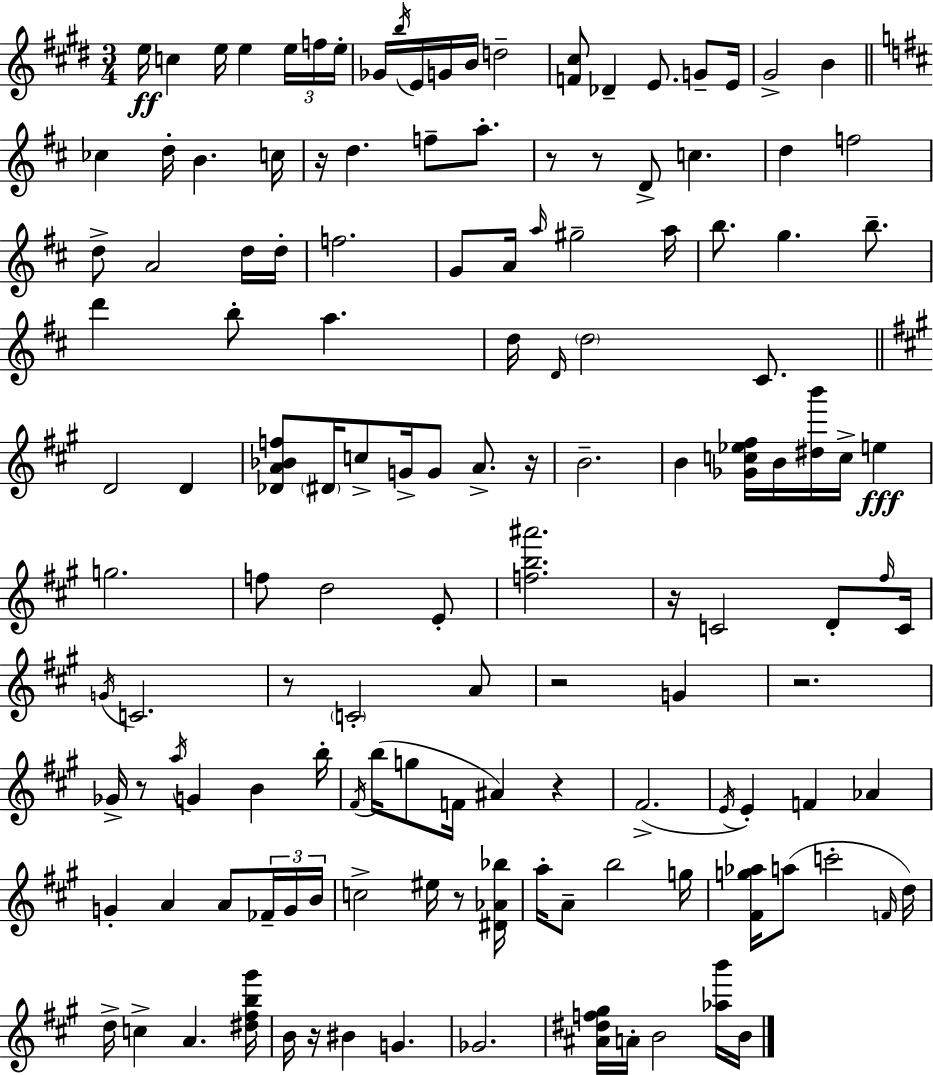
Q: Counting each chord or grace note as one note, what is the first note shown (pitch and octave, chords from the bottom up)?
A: E5